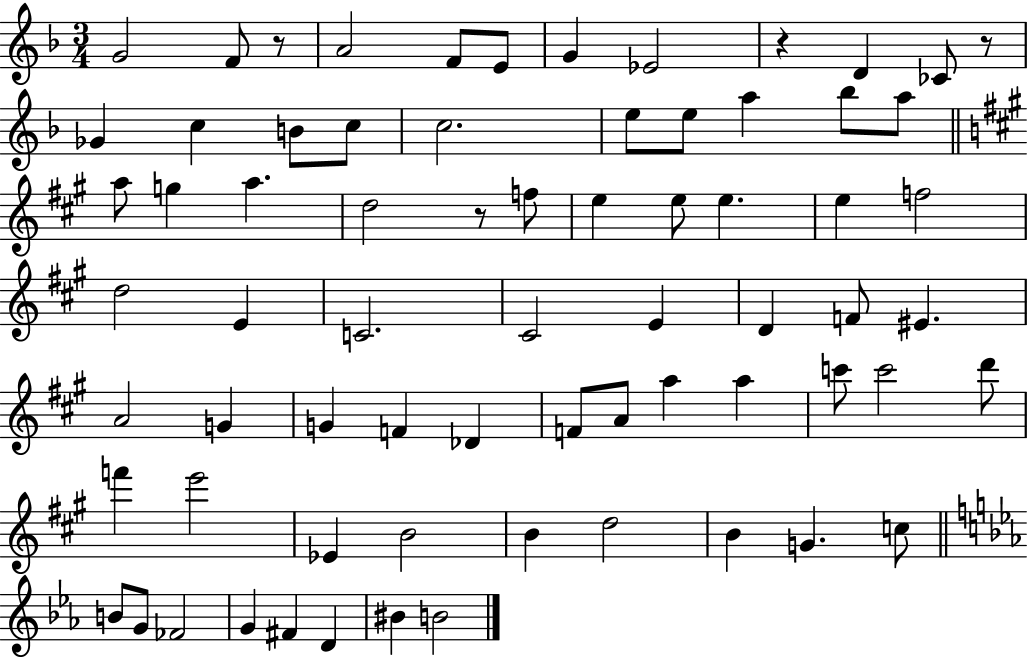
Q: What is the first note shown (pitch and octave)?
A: G4